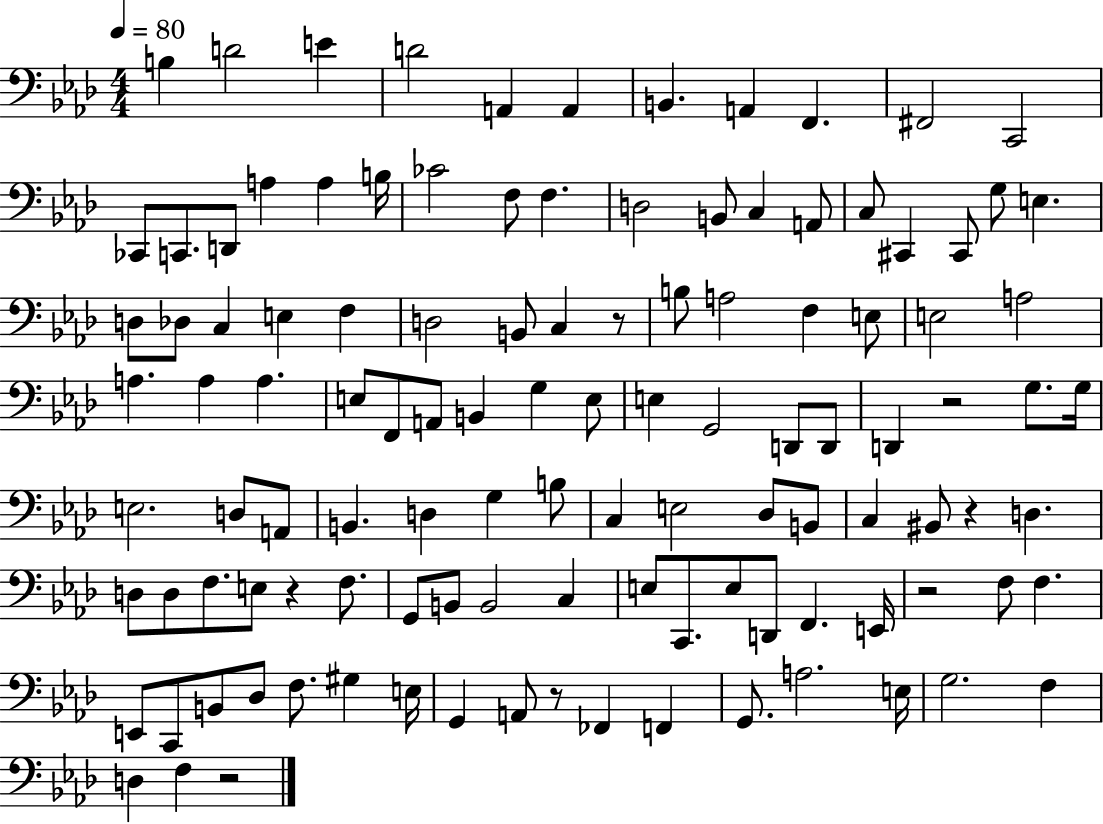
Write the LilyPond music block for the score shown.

{
  \clef bass
  \numericTimeSignature
  \time 4/4
  \key aes \major
  \tempo 4 = 80
  b4 d'2 e'4 | d'2 a,4 a,4 | b,4. a,4 f,4. | fis,2 c,2 | \break ces,8 c,8. d,8 a4 a4 b16 | ces'2 f8 f4. | d2 b,8 c4 a,8 | c8 cis,4 cis,8 g8 e4. | \break d8 des8 c4 e4 f4 | d2 b,8 c4 r8 | b8 a2 f4 e8 | e2 a2 | \break a4. a4 a4. | e8 f,8 a,8 b,4 g4 e8 | e4 g,2 d,8 d,8 | d,4 r2 g8. g16 | \break e2. d8 a,8 | b,4. d4 g4 b8 | c4 e2 des8 b,8 | c4 bis,8 r4 d4. | \break d8 d8 f8. e8 r4 f8. | g,8 b,8 b,2 c4 | e8 c,8. e8 d,8 f,4. e,16 | r2 f8 f4. | \break e,8 c,8 b,8 des8 f8. gis4 e16 | g,4 a,8 r8 fes,4 f,4 | g,8. a2. e16 | g2. f4 | \break d4 f4 r2 | \bar "|."
}